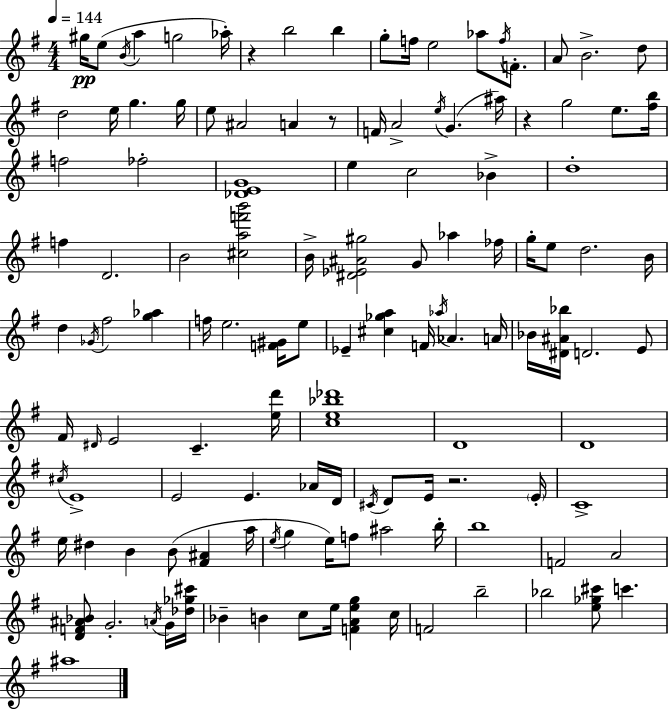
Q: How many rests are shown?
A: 4